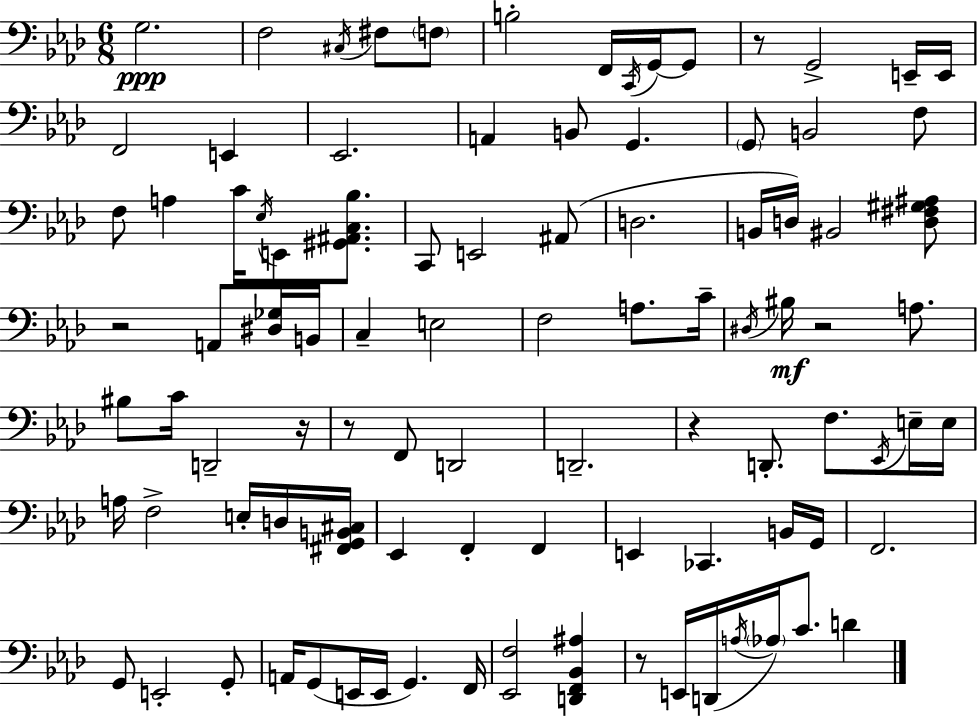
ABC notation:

X:1
T:
M:6/8
L:1/8
K:Ab clef=bass
!ppp!G,6 | F,4 {/^C,/2} ^F, =F, | .=B,4 F,,/2 {/C,,/2} G,,/2- G,, | z !accent!G,,4 !tenuto!=E,,/2 =E,,/2 |
F,,4 =E,,2 | E,,6 | =A,,2 =B,, G,,3 | G,, =B,,4 F, |
F, =A,2 C/2 {/E,/2} =E,, [^G,,^A,,C,B,]3/2 | C,, =E,,4 (^A,, | =D,6 | =B,,/2 =D,/2) ^B,,4 [=D,^F,^G,^A,] |
z4 =A,, [^D,_G,]/2 =B,,/2 | !tenuto!C,2 =E,4 | F,4 =A,3/2 !tenuto!C/2 | {/^D,/2} !mf!^B,/2 z4 =A,3/2 |
^B, C/2 !tenuto!=D,,4 z/2 | z F,, =D,,4 | !tenuto!=D,,6 | z2 .=D,,3/2 F,3/2 {/E,,/2} !tenuto!=E,/2 =E,/2 |
=A,/2 !accent!F,4 .=E,/2 =D,/2 [^F,,G,,=B,,^C,]/2 | E,,2 .F,,2 F,,2 | =E,,2 _C,,3 =B,,/2 G,,/2 | F,,6 |
G,, .=E,,4 .G,, | =A,,/2 (G,, =E,,/2 =E,,/2 G,,3) F,,/2 | [E,,F,]4 [=D,,F,,B,,^A,]2 | z =E,,/2 (=D,,/2 {/=A,/2} _A,/2) C3/2 =D2 |]